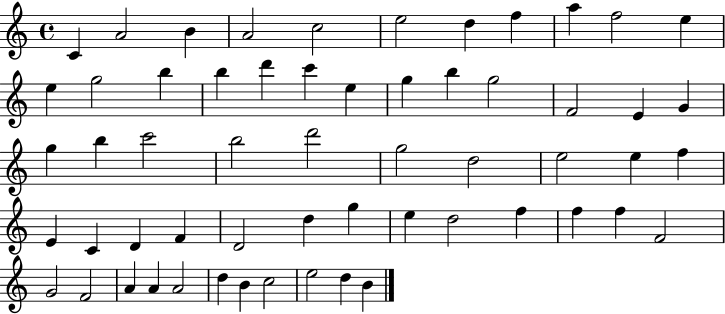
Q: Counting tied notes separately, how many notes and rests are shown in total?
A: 58